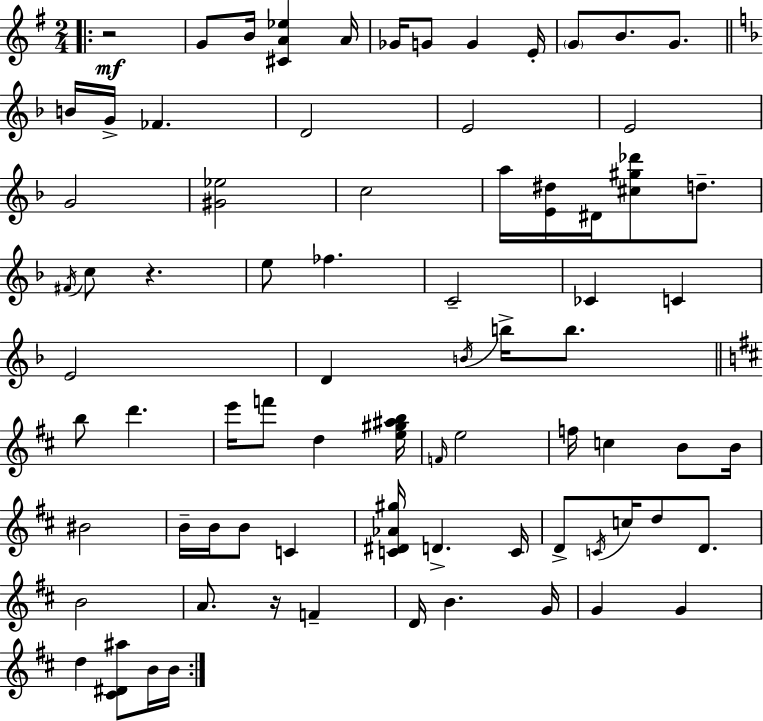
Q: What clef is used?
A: treble